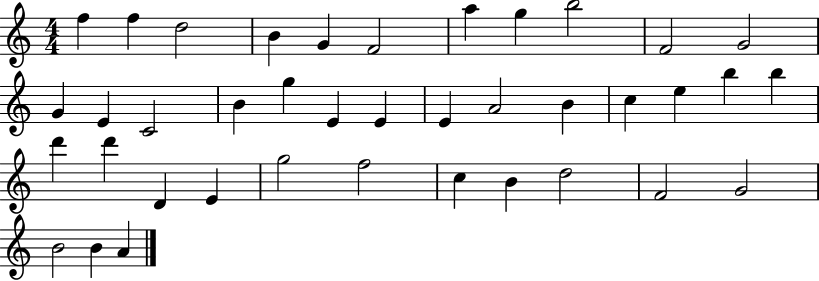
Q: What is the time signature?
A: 4/4